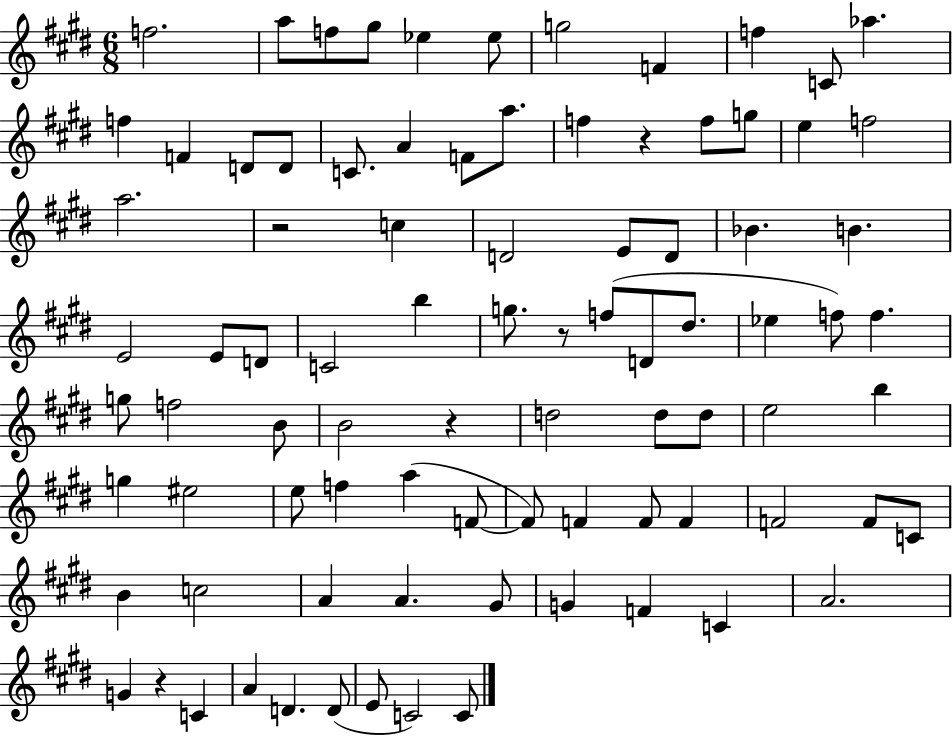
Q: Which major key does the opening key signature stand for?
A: E major